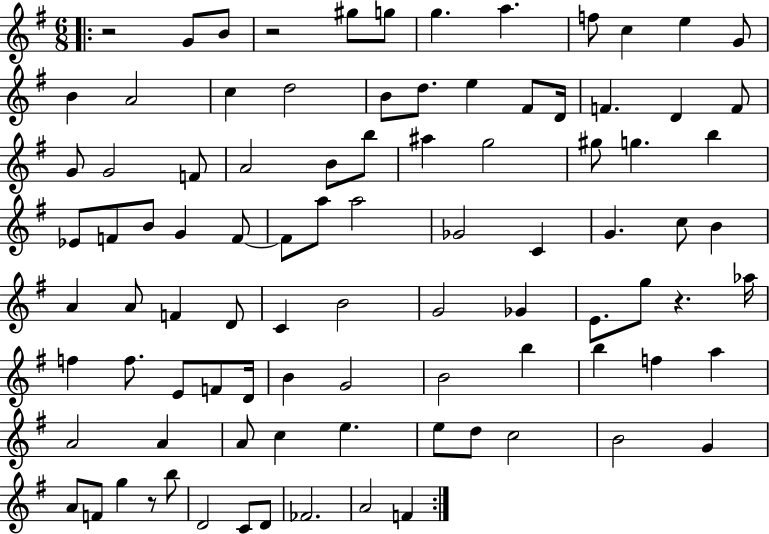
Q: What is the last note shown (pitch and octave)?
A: F4